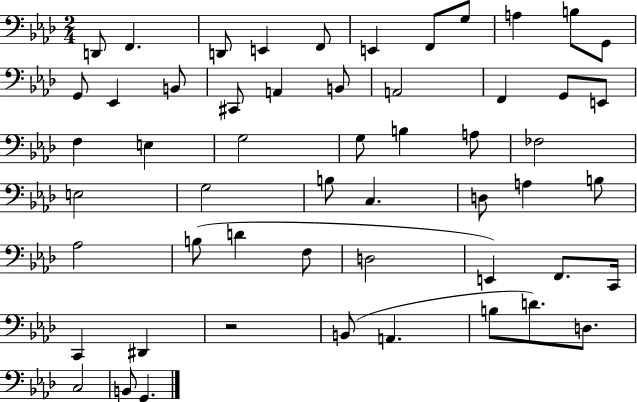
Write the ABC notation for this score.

X:1
T:
M:2/4
L:1/8
K:Ab clef=bass
=D,, F,,3 | =D,, =E,,2 F,, | =E,,2 F,, G, | =A,2 =B, G,, |
G,, E,,2 =B,, | ^C,, =A,,2 =B,, | =A,,4 | F,,2 G,, =E,, |
F,2 =E,2 | G,4 | G, =B,2 =A, | _F,4 |
=E,4 | G,4 | =B, C,3 | =D, =A,2 =B, |
A,4 | (=B, =D2 F, | =D,4 | =E,,2) F,,3/2 C,,/2 |
C,,2 ^D,,2 | z4 | (=B,, =A,,3 | =B, =D3/2) =D,3/2 |
C,4 | =B,, G,,3 |]